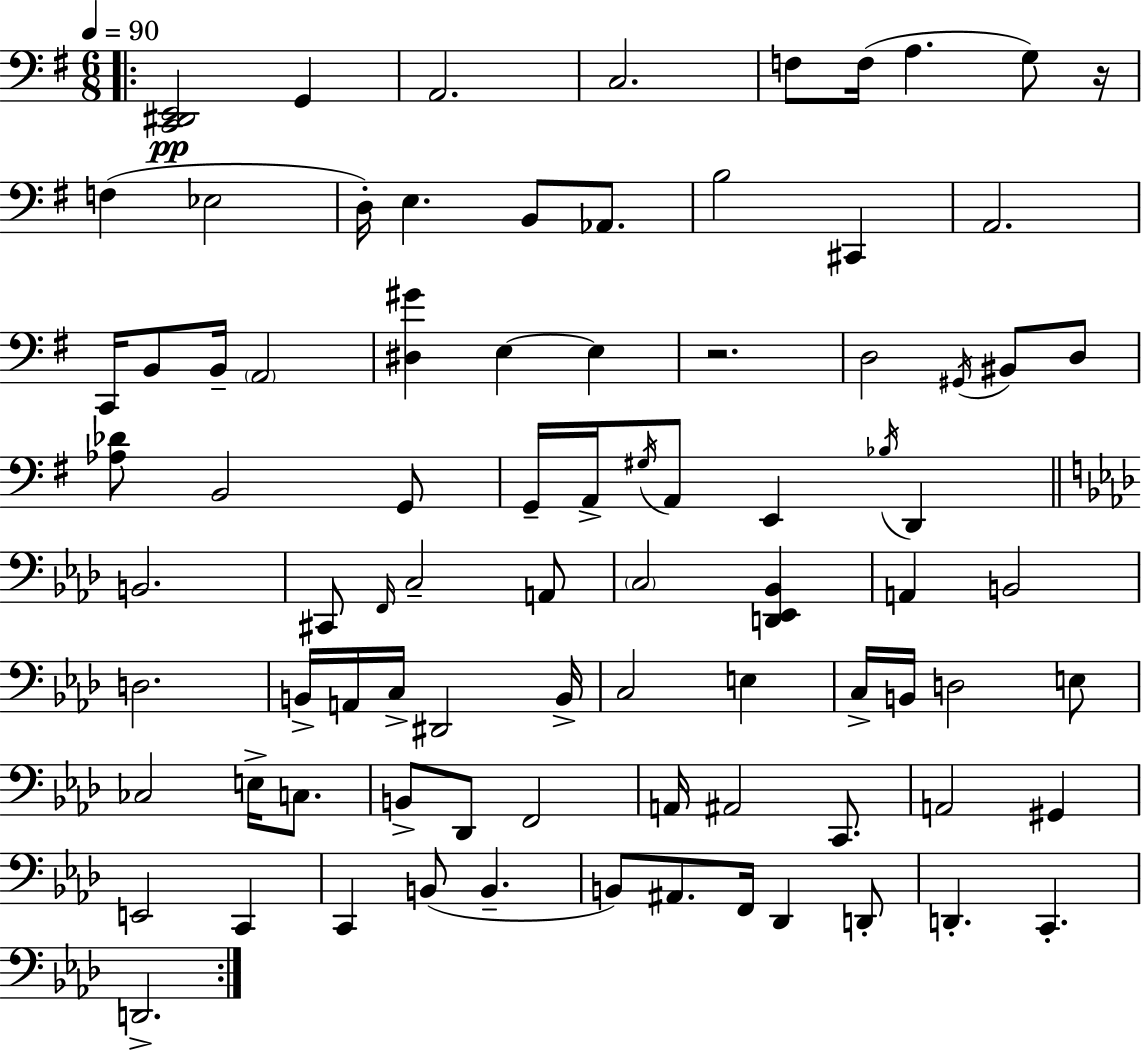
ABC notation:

X:1
T:
M:6/8
L:1/8
Q:1/4=90
K:G clef=bass
|: !pp![C,,^D,,E,,]4 G,,2 | A,,6 | C,6 | =F, (=F,/2 A,3 G,) z/2 |
(=F,2 _E,4 | .D,/2) E,3 B,, _A,,3/2 | B,4 ^C,,2 | A,,6 |
C,,/2 B,, !tenuto!B,,/2 A,,4 | [^D,^G]2 E,2- E,2 | z6 | D,4 {/^G,,/2} ^B,, D, |
[_A,_D] B,,4 G,, | !tenuto!G,,/2 !accent!A,,/2 {/^G,/2} A,, E,,2 {/_B,/2} D,,2 ||
K:Ab clef=bass
=B,,6 | ^C,, {F,,/2} !tenuto!=C,4 =A,, | C,4 [=D,,E,,B,,]2 | =A,,2 =B,,4 |
=D,6 | !accent!=B,,/2 =A,,/2 !accent!C,/2 ^D,,4 !accent!=B,,/2 | C,4 =E,2 | !accent!C,/2 =B,,/2 =D,4 =E, |
_C,4 !accent!=E,/2 =C,3/2 | !accent!=B,, D,, F,,4 | =A,,/2 ^A,,4 C,,3/2 | =A,,4 ^G,,2 |
=E,,4 C,,2 | C,,2 (=B,, !tenuto!=B,,3 | =B,,) ^A,,3/2 F,,/2 D,,2 .=D,, | .=D,,3 .C,,3 |
!accent!=D,,6 :|